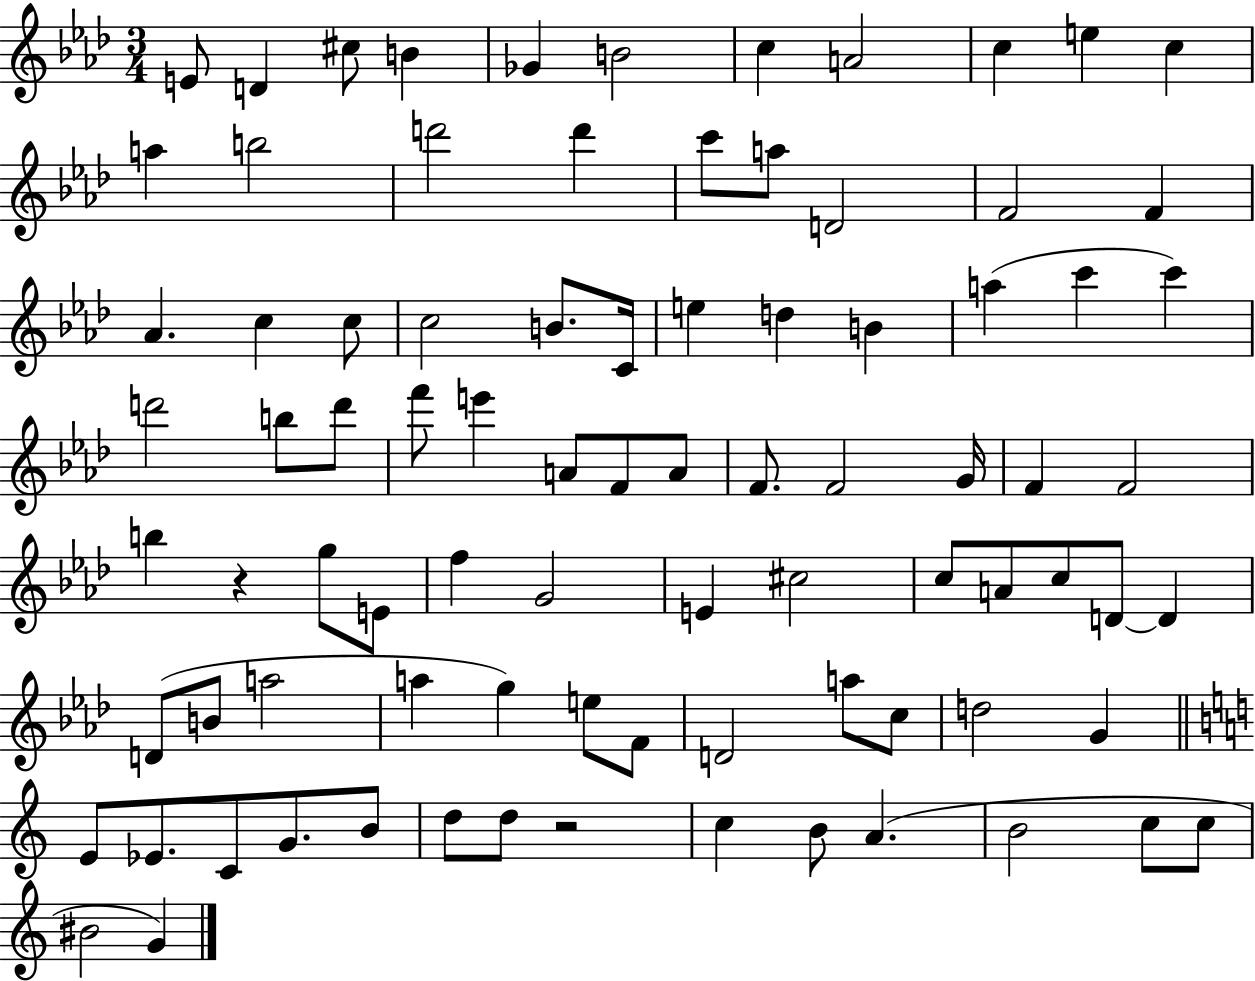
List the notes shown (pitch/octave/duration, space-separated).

E4/e D4/q C#5/e B4/q Gb4/q B4/h C5/q A4/h C5/q E5/q C5/q A5/q B5/h D6/h D6/q C6/e A5/e D4/h F4/h F4/q Ab4/q. C5/q C5/e C5/h B4/e. C4/s E5/q D5/q B4/q A5/q C6/q C6/q D6/h B5/e D6/e F6/e E6/q A4/e F4/e A4/e F4/e. F4/h G4/s F4/q F4/h B5/q R/q G5/e E4/e F5/q G4/h E4/q C#5/h C5/e A4/e C5/e D4/e D4/q D4/e B4/e A5/h A5/q G5/q E5/e F4/e D4/h A5/e C5/e D5/h G4/q E4/e Eb4/e. C4/e G4/e. B4/e D5/e D5/e R/h C5/q B4/e A4/q. B4/h C5/e C5/e B#4/h G4/q